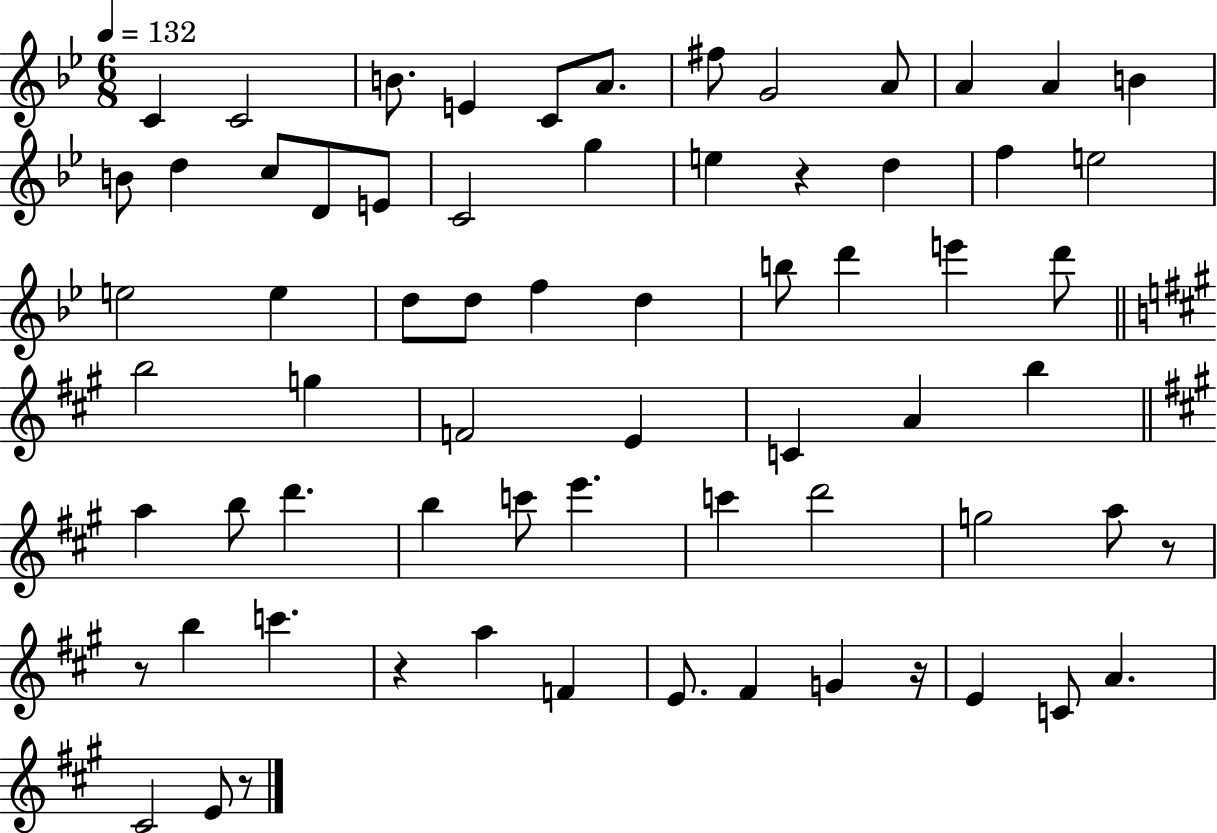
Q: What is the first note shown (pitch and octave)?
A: C4